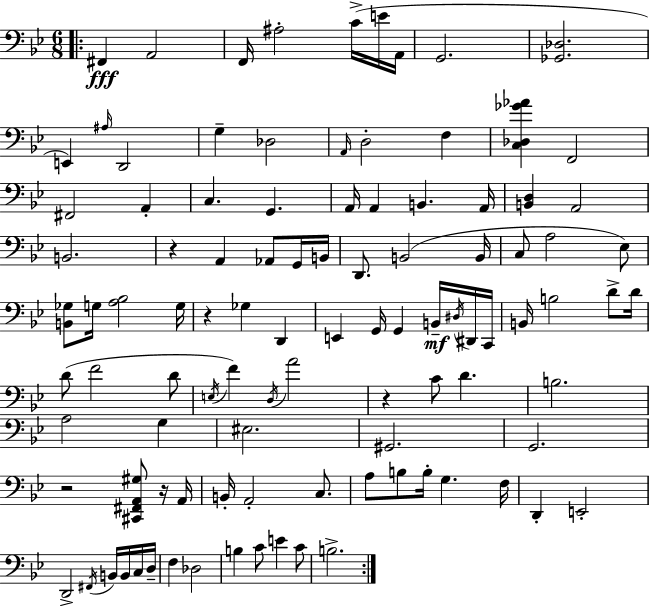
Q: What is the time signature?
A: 6/8